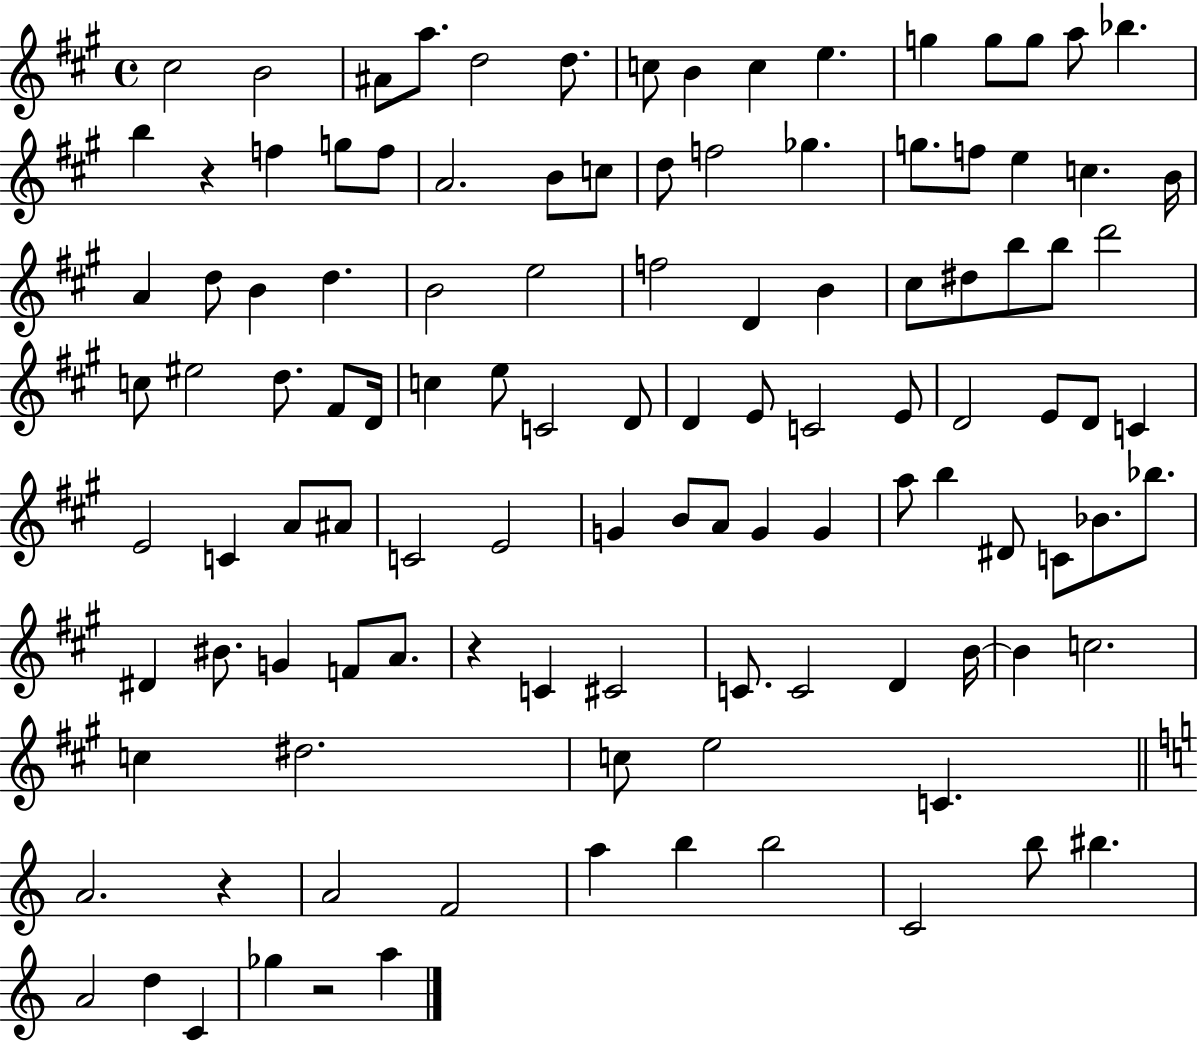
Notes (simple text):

C#5/h B4/h A#4/e A5/e. D5/h D5/e. C5/e B4/q C5/q E5/q. G5/q G5/e G5/e A5/e Bb5/q. B5/q R/q F5/q G5/e F5/e A4/h. B4/e C5/e D5/e F5/h Gb5/q. G5/e. F5/e E5/q C5/q. B4/s A4/q D5/e B4/q D5/q. B4/h E5/h F5/h D4/q B4/q C#5/e D#5/e B5/e B5/e D6/h C5/e E#5/h D5/e. F#4/e D4/s C5/q E5/e C4/h D4/e D4/q E4/e C4/h E4/e D4/h E4/e D4/e C4/q E4/h C4/q A4/e A#4/e C4/h E4/h G4/q B4/e A4/e G4/q G4/q A5/e B5/q D#4/e C4/e Bb4/e. Bb5/e. D#4/q B#4/e. G4/q F4/e A4/e. R/q C4/q C#4/h C4/e. C4/h D4/q B4/s B4/q C5/h. C5/q D#5/h. C5/e E5/h C4/q. A4/h. R/q A4/h F4/h A5/q B5/q B5/h C4/h B5/e B#5/q. A4/h D5/q C4/q Gb5/q R/h A5/q